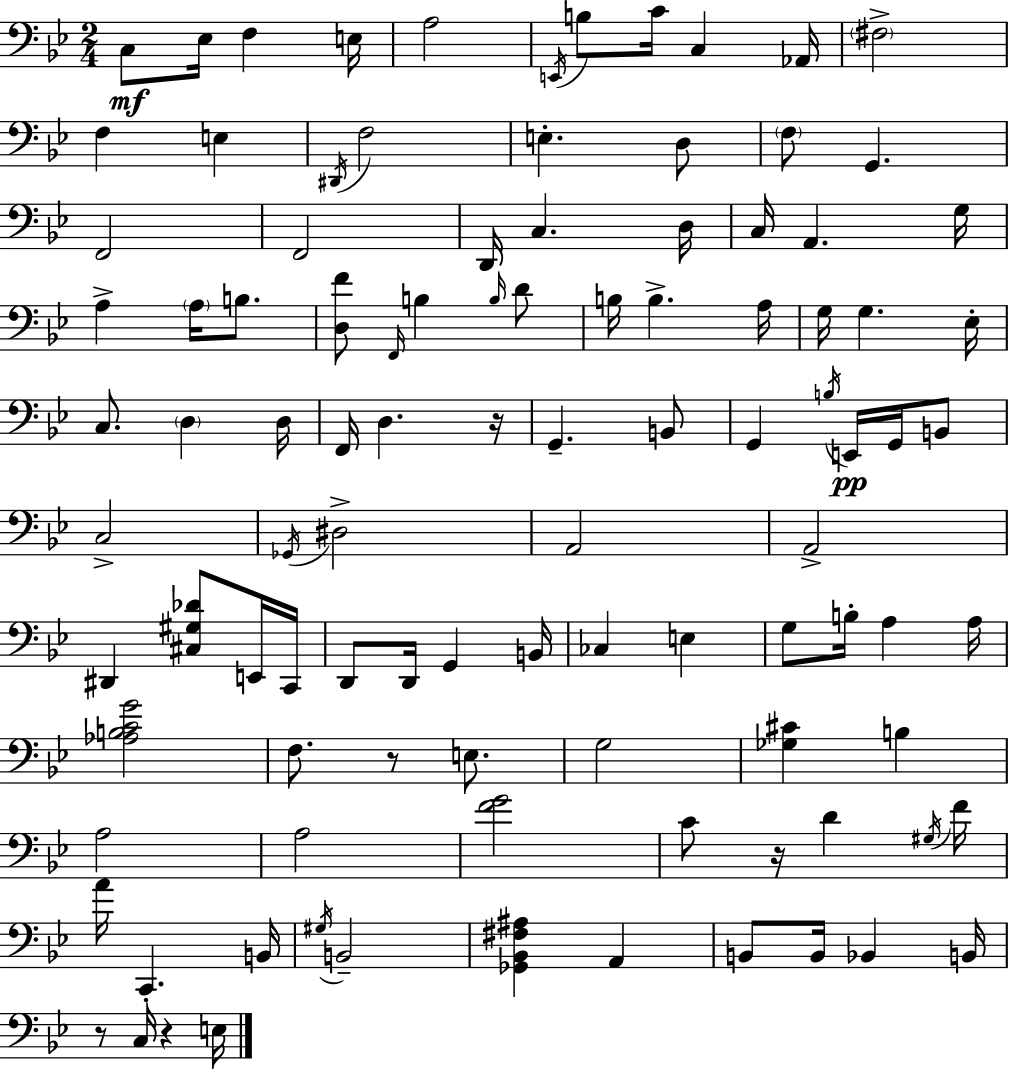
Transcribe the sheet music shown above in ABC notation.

X:1
T:
M:2/4
L:1/8
K:Bb clef=bass
!mf!C, E,/2 F,2 =E,/2 | A,4 | {/=E,,/2} =B, C/2 C,2 _A,,/2 | !accent!^F,4 |
F,2 =E,2 | {/^D,,/2} F,4 | .=E,3 D, | F, G,,3 |
F,,4 | F,,4 | D,,/2 C,3 D,/2 | C,/2 A,,3 G,/2 |
!accent!A,2 A,/2 =B,3/2 | [D,F] {F,,/2} =B,2 {=B,/2} D | =B,/2 !accent!=B,3 A,/2 | G,/2 G,3 .E,/2 |
C,3/2 D,2 D,/2 | F,,/2 D,3 z/2 | !tenuto!G,,3 =B,, | G,,2 {/=B,/2} !pp!=E,,/2 G,,/2 =B,, |
!accent!C,4 | {/_G,,/2} !accent!^D,4 | A,,4 | !accent!A,,4 |
^D,,2 [^C,^G,_D] =E,,/2 =C,,/2 | D,, D,,/2 G,,2 =B,,/2 | _C,2 =E,2 | G, .=B,/2 A,2 A,/2 |
[_A,=B,CG]4 | F,3/2 z =E,3/2 | G,4 | [_G,^C]2 =B,2 |
A,4 | A,4 | [FG]4 | C z/2 D2 {/^G,/2} F/2 |
A/2 .C,,3 =B,,/2 | {/^G,/2} !tenuto!=B,,4 | [_G,,B,,^F,^A,]2 =A,,2 | =B,, =B,,/2 _B,,2 =B,,/2 |
z C,/2 z2 =E,/2 |]